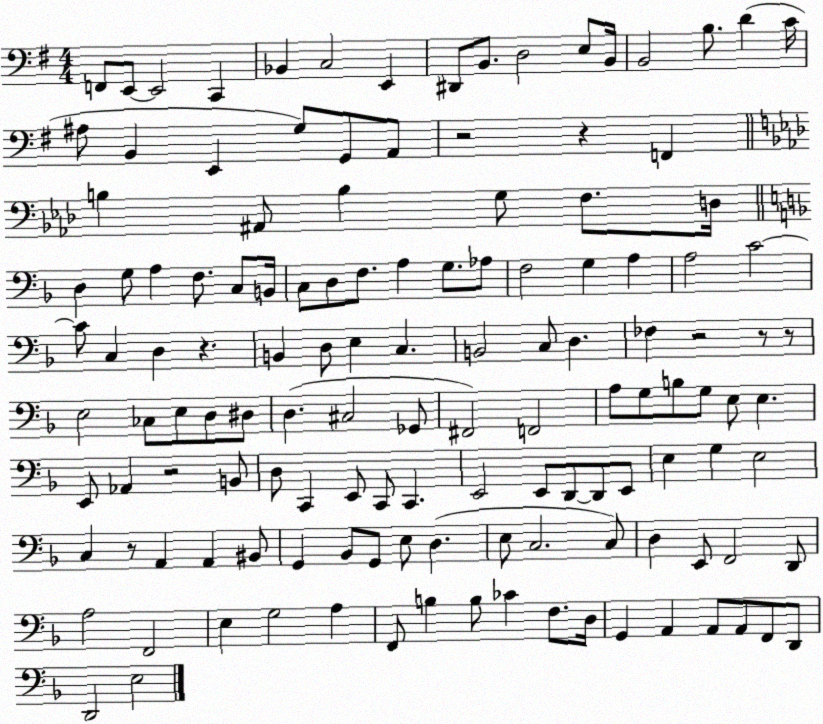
X:1
T:
M:4/4
L:1/8
K:G clef=bass
=F,, E,,- E,,4 C,,2 | _B,,2 C,4 E,,2 | ^D,, B,,3/2 =D,4 E, B,,/2 | B,,4 B,3/2 (D2 C/2 |
^A, B,,2 E,,2 G,) G,, =A,, | z4 z2 =F,,2 ||
K:Ab clef=bass
=B,2 ^A,, =B,2 G, F,3/2 =D,/2 ||
K:F clef=bass
D,2 G, A,2 F,3/2 C, =B,,/2 | C, D, F,3/2 A,2 G,3/2 _A, | F,4 G,2 A,2 | A,4 C4- |
C C,2 D,2 z3 | =B,,2 D, E,2 C,3 | =B,,4 C, D,3 | _F,2 z4 z z |
E,4 _C, E, D, ^D, | (D,3 ^C,4 _G,, | ^F,,4) =F,,4 | A, G, =B, G, E, E,3 |
E,, _A,,2 z4 =B,, | D, C,,2 E,, C,, C,,3 | E,,4 E,, D,,- D,, E,, | E,2 G,2 E,4 |
C,2 z A,,2 A,,2 ^B,, | G,,2 B,, G,, E, (D,3 | E, C,6 C,) | D,2 E,, F,,4 D,, |
A,4 F,,4 | E,2 G,4 A,2 | F,, =B,2 =B, _C2 F,3/2 D,/2 | G,,2 A,,2 A,, A,, F,, D,, |
D,,4 E,4 |]